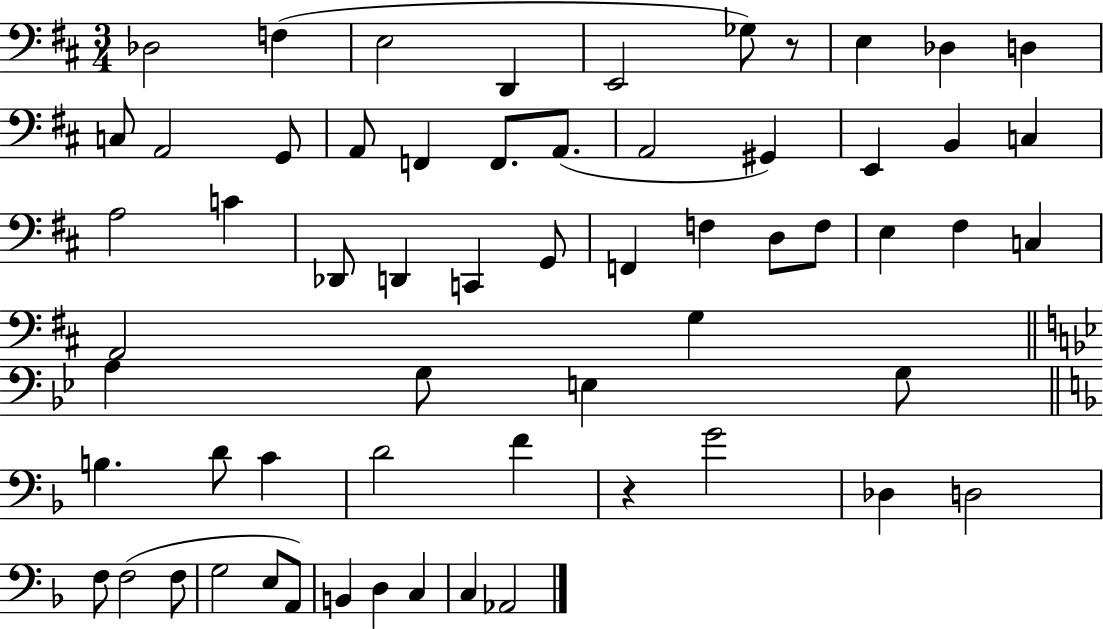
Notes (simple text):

Db3/h F3/q E3/h D2/q E2/h Gb3/e R/e E3/q Db3/q D3/q C3/e A2/h G2/e A2/e F2/q F2/e. A2/e. A2/h G#2/q E2/q B2/q C3/q A3/h C4/q Db2/e D2/q C2/q G2/e F2/q F3/q D3/e F3/e E3/q F#3/q C3/q A2/h G3/q A3/q G3/e E3/q G3/e B3/q. D4/e C4/q D4/h F4/q R/q G4/h Db3/q D3/h F3/e F3/h F3/e G3/h E3/e A2/e B2/q D3/q C3/q C3/q Ab2/h